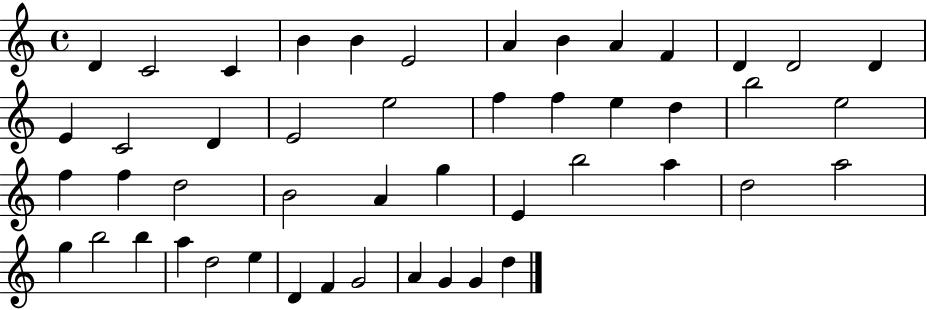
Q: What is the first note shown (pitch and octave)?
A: D4